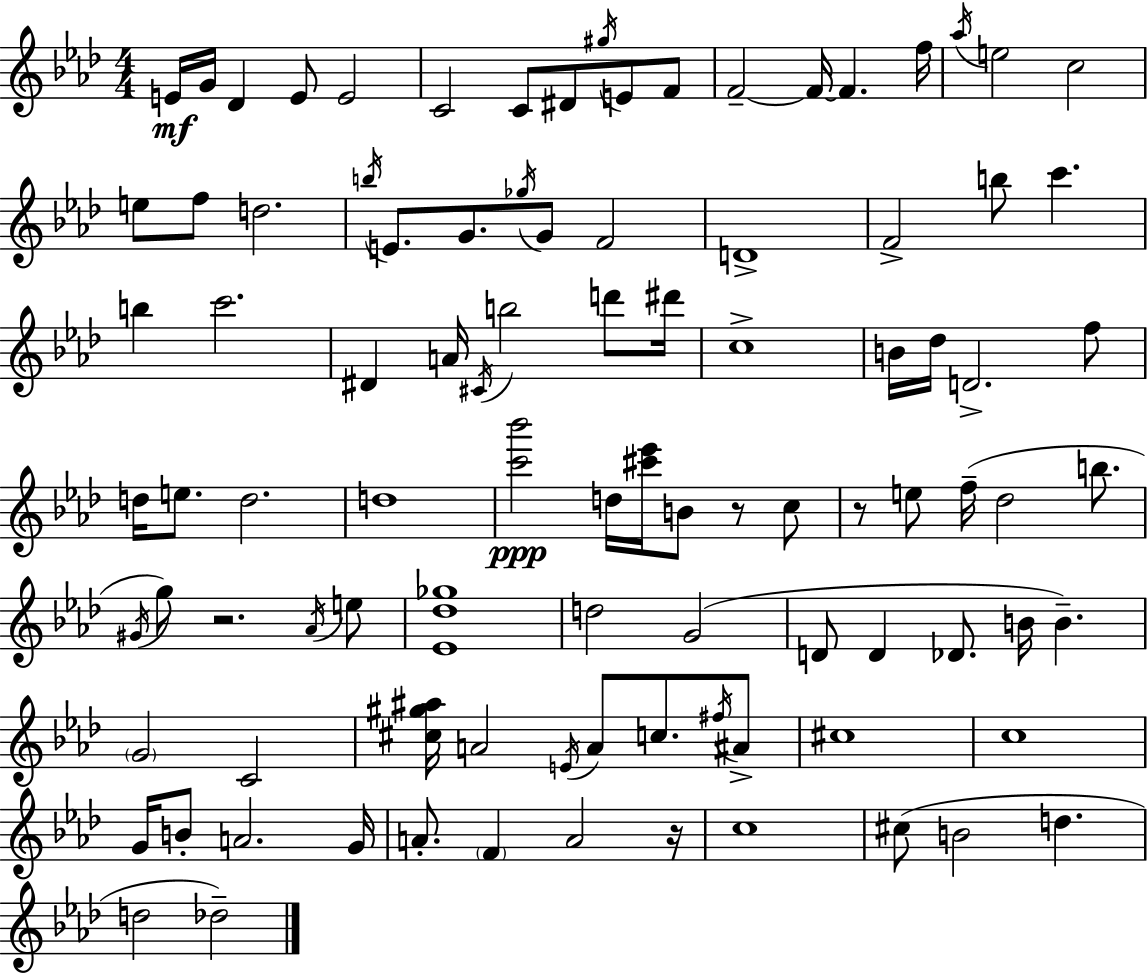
E4/s G4/s Db4/q E4/e E4/h C4/h C4/e D#4/e {G#5/s} E4/e F4/e F4/h F4/s F4/q. F5/s {Ab5/s} E5/h C5/h E5/e F5/e D5/h. {B5/s} E4/e. G4/e. {Gb5/s} G4/e F4/h D4/w F4/h B5/e C6/q. B5/q C6/h. D#4/q A4/s {C#4/s} B5/h D6/e D#6/s C5/w B4/s Db5/s D4/h. F5/e D5/s E5/e. D5/h. D5/w [C6,Bb6]/h D5/s [C#6,Eb6]/s B4/e R/e C5/e R/e E5/e F5/s Db5/h B5/e. {G#4/s} G5/e R/h. {Ab4/s} E5/e [Eb4,Db5,Gb5]/w D5/h G4/h D4/e D4/q Db4/e. B4/s B4/q. G4/h C4/h [C#5,G#5,A#5]/s A4/h {E4/s} A4/e C5/e. {F#5/s} A#4/e C#5/w C5/w G4/s B4/e A4/h. G4/s A4/e. F4/q A4/h R/s C5/w C#5/e B4/h D5/q. D5/h Db5/h